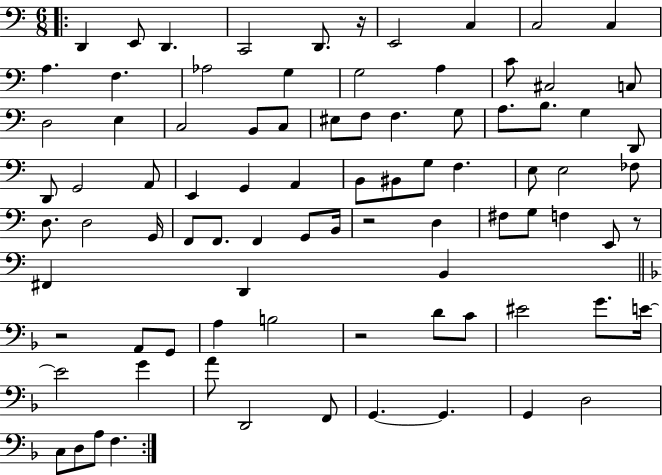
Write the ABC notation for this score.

X:1
T:
M:6/8
L:1/8
K:C clef=bass
|: D,,2 E,, D,,3 | C,,4 D,,3/2 z/2 | E,,4 C,2 | C,4 C,2 |
A,3 F,3 | _A,4 G,2 | G,4 A,2 | C ^C,4 =C, |
D,4 E,2 | C,4 B,, C, | ^E, F, F,3 G, | A,3/2 B,3/2 G,2 D,, |
D,, G,,4 A,, | E,,2 G,,2 A,,2 | B,, ^B,, G, F,3 | E, E,4 _F, |
D,3/2 D,4 G,,/2 | F,, F,,3/2 F,,2 G,, B,,/2 | z4 D,2 | ^F, G, =F,2 E,, z |
^F,,2 D,,2 B,,2 ||
K:Dm clef=bass
z4 A,, G,, | A,2 =B,4 | z4 D C | ^E4 G3/2 =E/2- |
E4 G2 | A D,,4 F,, | G,,3- G,,3 | G,,2 D,4 |
C, D, A, F,3 :|